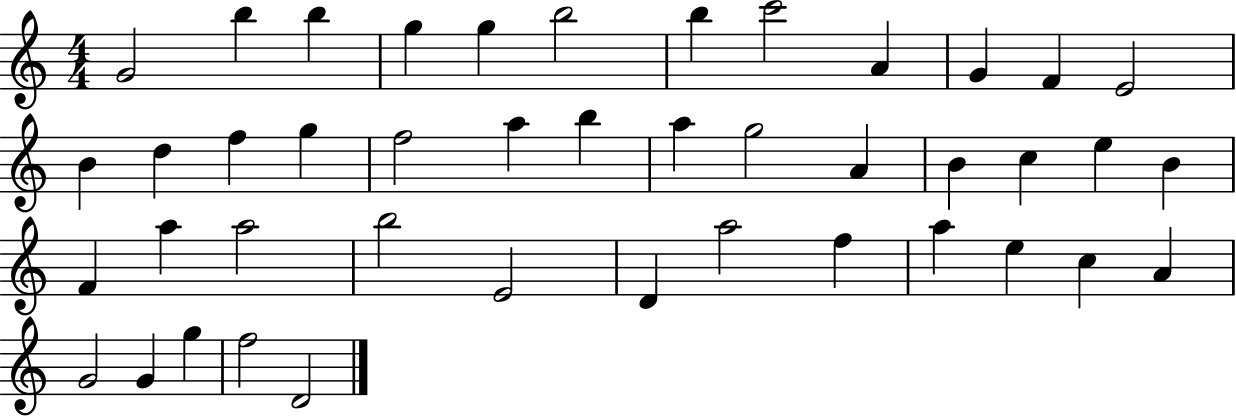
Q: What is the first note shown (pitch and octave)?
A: G4